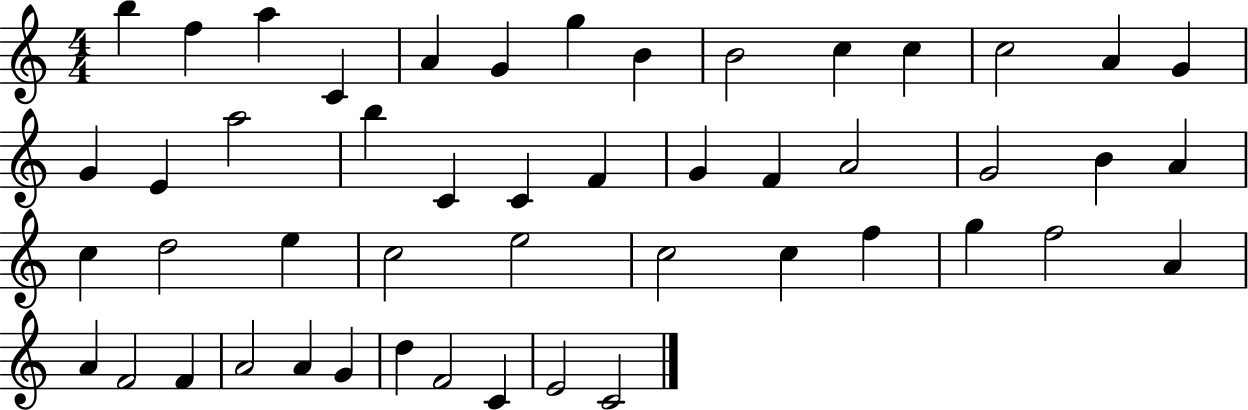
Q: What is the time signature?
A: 4/4